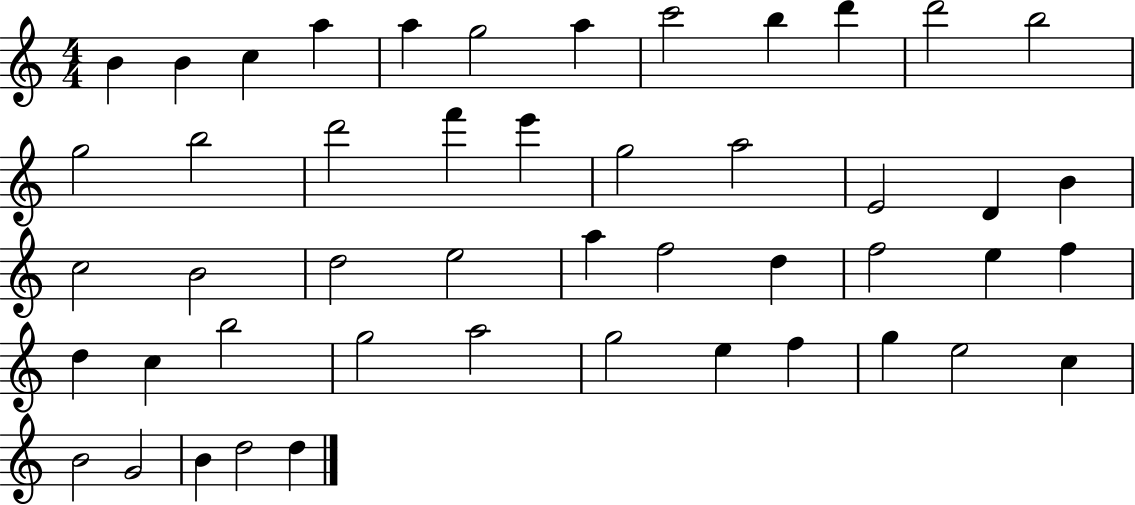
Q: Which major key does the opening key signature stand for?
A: C major